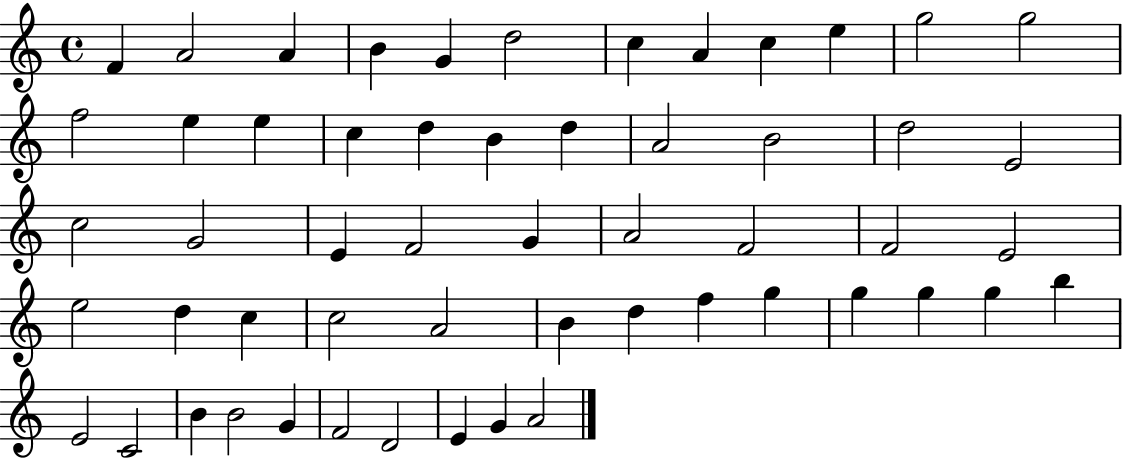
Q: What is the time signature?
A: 4/4